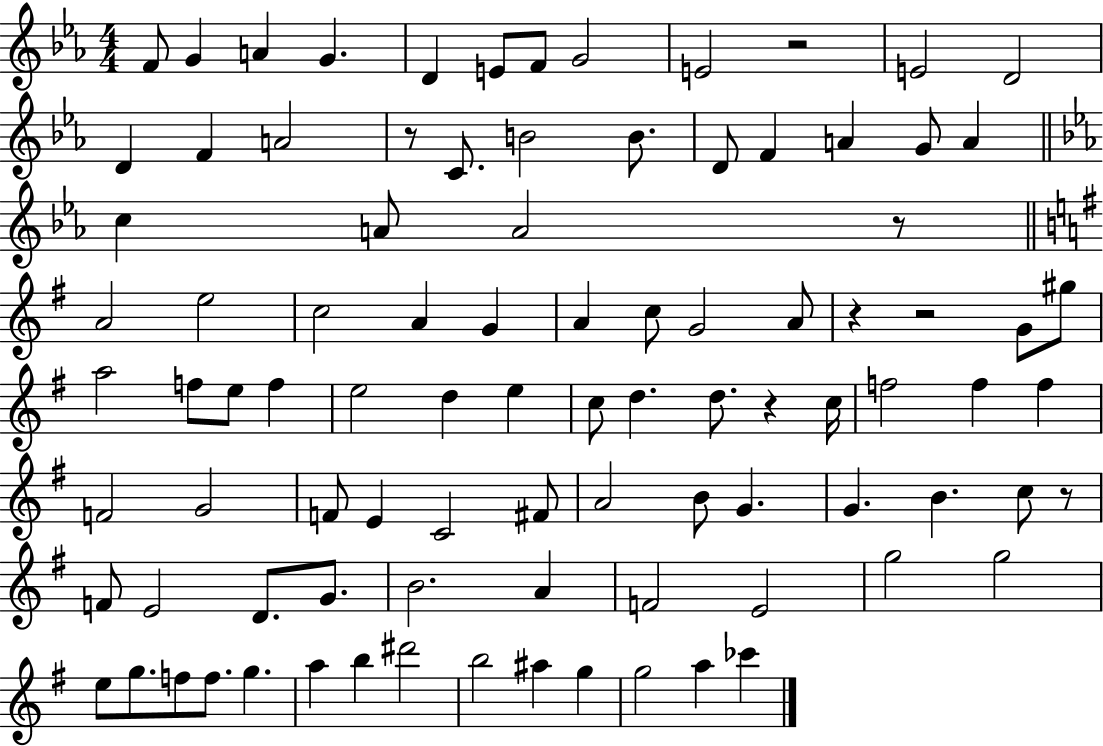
X:1
T:
M:4/4
L:1/8
K:Eb
F G2 =A2 G3 | D2 =E F G4 | =E4 z4 | =E4 D4 |
D2 F2 =A4 | z C3/2 =B4 =B3/2 | D F2 =A2 G =A2 ||
K:Eb
c2 =A =A4 z ||
K:G
A4 e4 | c4 A2 G2 | A2 c G4 A | z2 z4 G ^g |
a4 =f e =f2 | e4 d2 e2 | c d3 d3/2 z2 c/2 | =f4 =f2 =f2 |
=F4 G4 | =F E2 C4 ^F | A4 B G3 | G3 B3 c z |
=F E4 D3/2 G3/2 | B6 A2 | =F4 E4 | g4 g4 |
e g3/2 =f =f3/2 g3 | a2 b2 ^d'4 | b4 ^a2 g2 | g4 a2 _c'2 |]